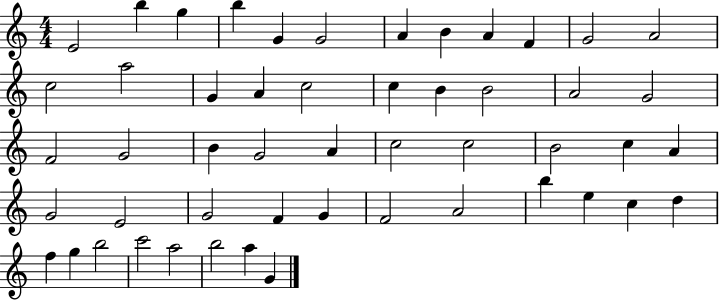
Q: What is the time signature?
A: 4/4